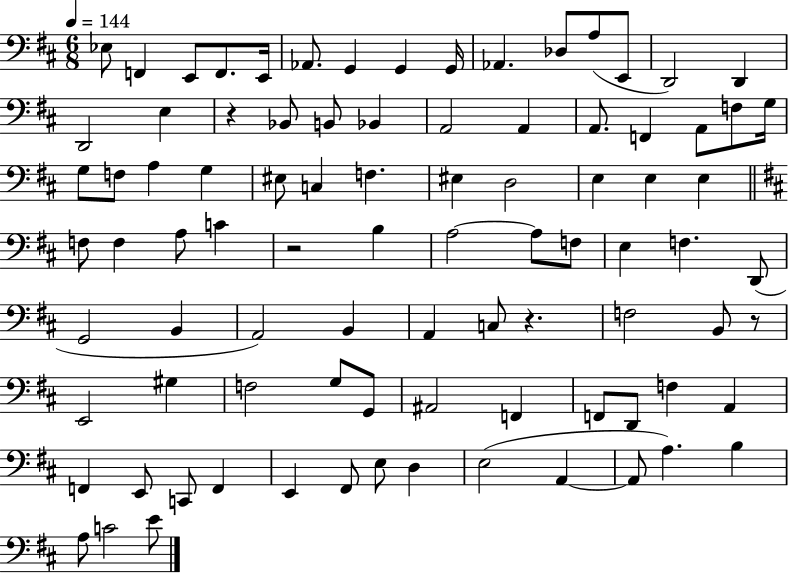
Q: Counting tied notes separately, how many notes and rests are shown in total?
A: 89